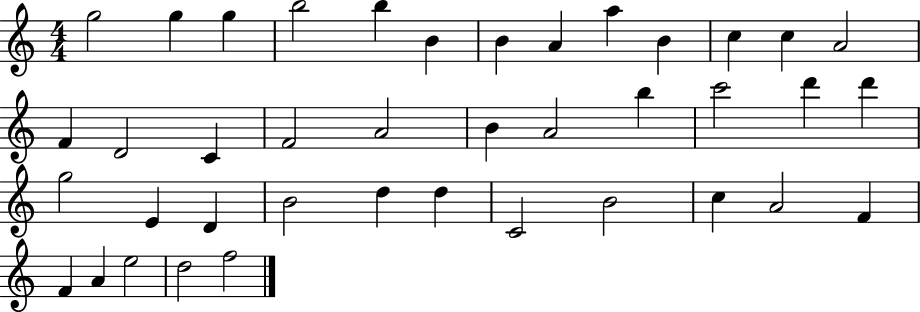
{
  \clef treble
  \numericTimeSignature
  \time 4/4
  \key c \major
  g''2 g''4 g''4 | b''2 b''4 b'4 | b'4 a'4 a''4 b'4 | c''4 c''4 a'2 | \break f'4 d'2 c'4 | f'2 a'2 | b'4 a'2 b''4 | c'''2 d'''4 d'''4 | \break g''2 e'4 d'4 | b'2 d''4 d''4 | c'2 b'2 | c''4 a'2 f'4 | \break f'4 a'4 e''2 | d''2 f''2 | \bar "|."
}